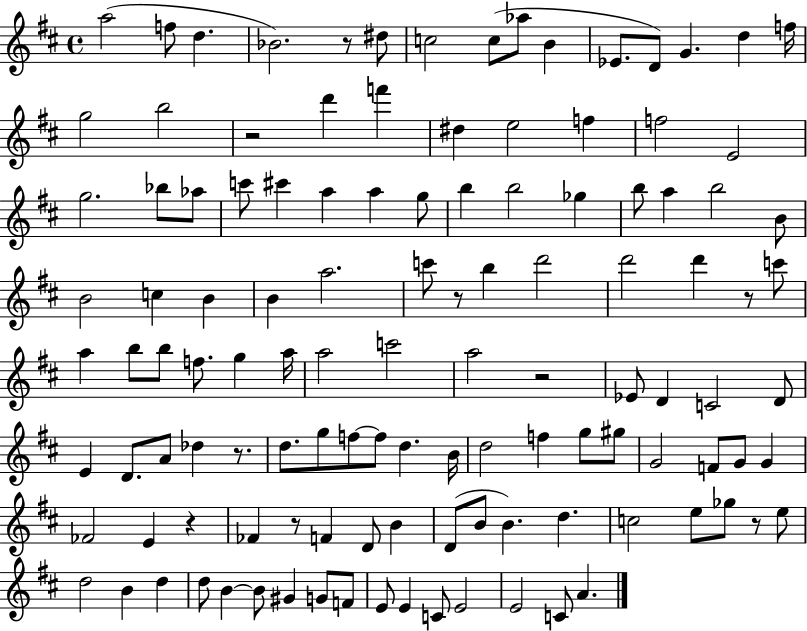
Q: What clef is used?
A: treble